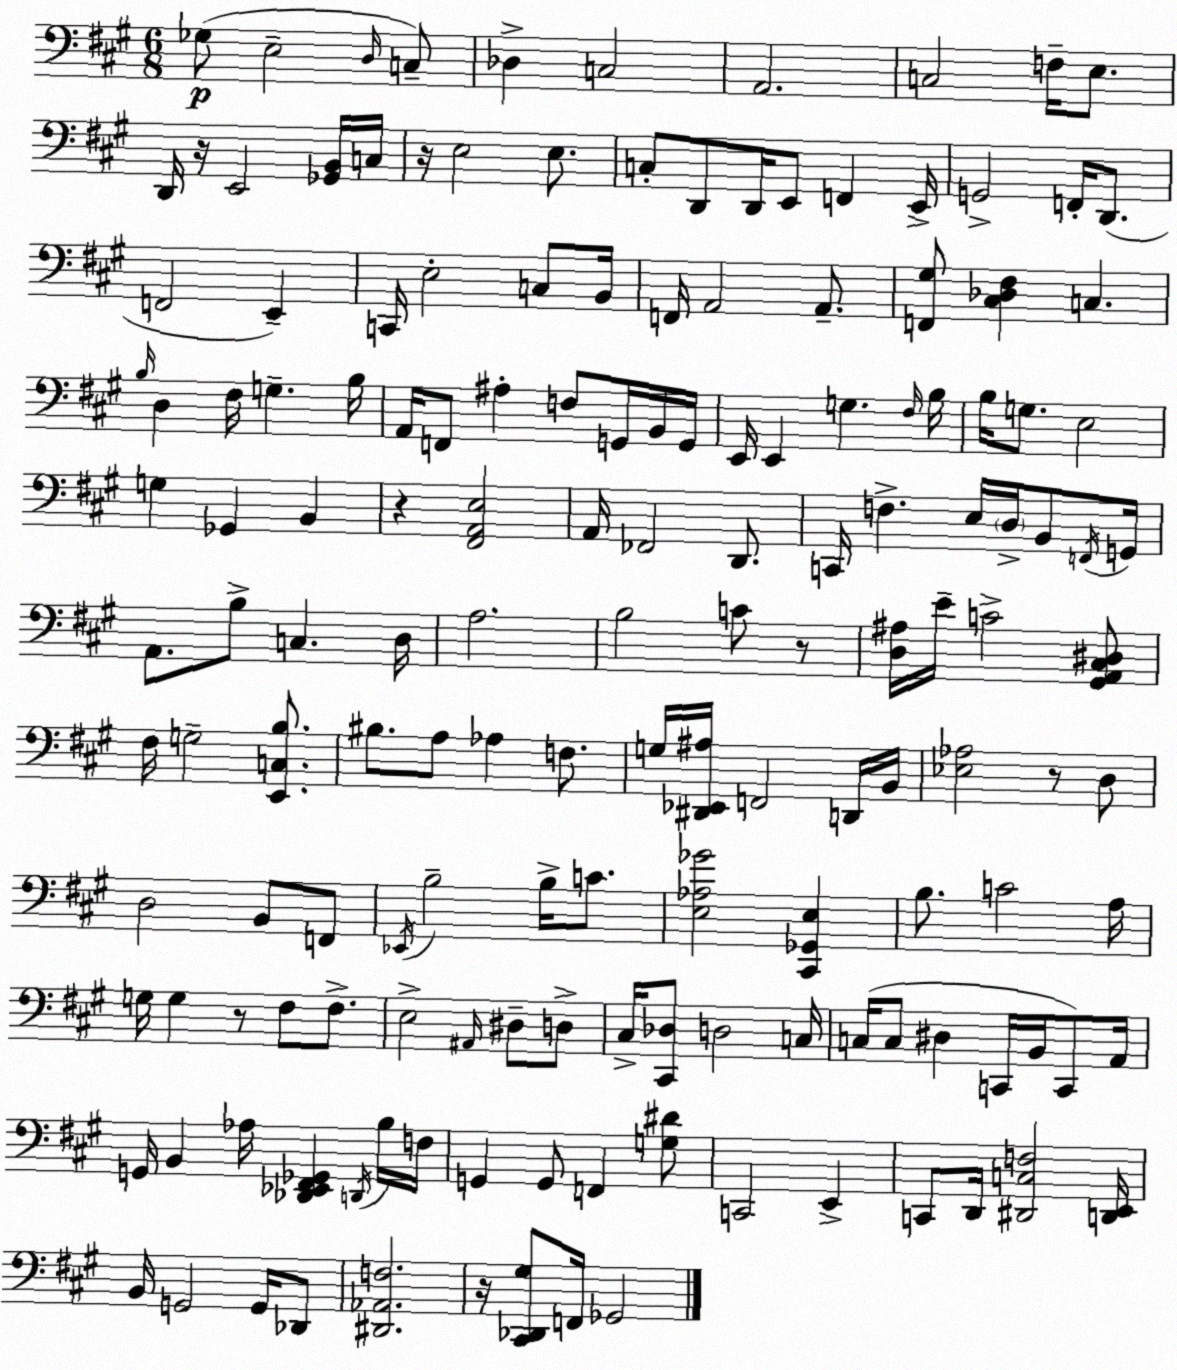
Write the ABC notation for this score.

X:1
T:
M:6/8
L:1/8
K:A clef=bass
(!p!_G, !tenuto!E,4 {D,/2} !tenuto!=C,) | !accent!_D,2 =C,4 | A,,6 | =C,4 !tenuto!=F,/2 E,3/2 |
D,,/2 z/2 E,,4 [_G,,B,,]/2 =C,/2 | z/2 E,4 E,3/2 | .=C, D,, D,,/2 E,, =F,,2 !accent!E,,/2 | !accent!=G,,4 .=F,,/2 (D,,3/2 |
=F,,4 !tenuto!E,,2) | =C,,/2 .E,4 =C, B,,/2 | =F,,/2 A,,4 !tenuto!A,,3/2 | [=F,,G,] [C,_D,^F,]2 =C,3 |
{B,/2} D,2 F,/2 !tenuto!=G,3 B,/2 | A,,/2 =F,, .^A,2 =F, =G,,/2 B,,/2 =G,,/2 | E,,/2 E,,2 =G,3 {F,/2} B,/2 | B,/2 =G,3/2 E,4 |
=G,2 _G,,2 B,,2 | z2 [F,,A,,E,]4 | A,,/2 _F,,4 D,,3/2 | =C,,/2 !accent!=F,3 E,/2 !accent!D,/2 B,, {/=F,,/2} =G,,/2 |
A,,3/2 !accent!B, =C,3 D,/2 | A,6 | B,4 =C z | [D,^A,]/2 !tenuto!E/2 !accent!=C4 [G,,=A,,^C,^D,] |
F,/2 !tenuto!=G,4 [E,,=C,B,]3/2 | ^B,3/2 A, _A,2 =F,3/2 | =G,/2 [^D,,_E,,^A,]/2 =F,,4 =D,,/2 B,,/2 | [_E,_A,]4 z D, |
D,4 B,, =F,, | {/_E,,/2} !tenuto!B,4 !accent!B,/2 =C3/2 | [E,_A,_G]4 [C,,_G,,E,]2 | B,3/2 =C4 A,/2 |
=G,/2 =G,2 z F, !accent!F,3/2 | !accent!E,4 {^A,,/2} !tenuto!^D, !accent!=D, | !accent!C,/2 [C,,_D,] =D,4 =C,/2 | (=C,/2 =C, ^D,2 =C,,/2 B,,/2 =C,,) A,,/2 |
=G,,/2 B,,2 _A,/2 [_D,,_E,,F,,_G,,]2 {/=D,,/2} B,/2 =F,/2 | =G,,2 =G,, =F,,2 [=G,^D] | =C,,4 !accent!E,,2 | =C,, D,,/2 [^D,,=C,=F,]4 [=D,,E,,]/2 |
B,,/2 =G,,4 =G,,/2 _D,, | [^D,,_A,,=F,]6 | z/2 [C,,_D,,G,] =F,,/2 _G,,4 |]